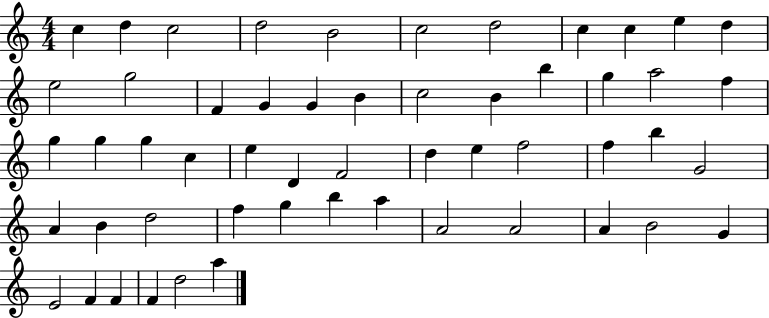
C5/q D5/q C5/h D5/h B4/h C5/h D5/h C5/q C5/q E5/q D5/q E5/h G5/h F4/q G4/q G4/q B4/q C5/h B4/q B5/q G5/q A5/h F5/q G5/q G5/q G5/q C5/q E5/q D4/q F4/h D5/q E5/q F5/h F5/q B5/q G4/h A4/q B4/q D5/h F5/q G5/q B5/q A5/q A4/h A4/h A4/q B4/h G4/q E4/h F4/q F4/q F4/q D5/h A5/q